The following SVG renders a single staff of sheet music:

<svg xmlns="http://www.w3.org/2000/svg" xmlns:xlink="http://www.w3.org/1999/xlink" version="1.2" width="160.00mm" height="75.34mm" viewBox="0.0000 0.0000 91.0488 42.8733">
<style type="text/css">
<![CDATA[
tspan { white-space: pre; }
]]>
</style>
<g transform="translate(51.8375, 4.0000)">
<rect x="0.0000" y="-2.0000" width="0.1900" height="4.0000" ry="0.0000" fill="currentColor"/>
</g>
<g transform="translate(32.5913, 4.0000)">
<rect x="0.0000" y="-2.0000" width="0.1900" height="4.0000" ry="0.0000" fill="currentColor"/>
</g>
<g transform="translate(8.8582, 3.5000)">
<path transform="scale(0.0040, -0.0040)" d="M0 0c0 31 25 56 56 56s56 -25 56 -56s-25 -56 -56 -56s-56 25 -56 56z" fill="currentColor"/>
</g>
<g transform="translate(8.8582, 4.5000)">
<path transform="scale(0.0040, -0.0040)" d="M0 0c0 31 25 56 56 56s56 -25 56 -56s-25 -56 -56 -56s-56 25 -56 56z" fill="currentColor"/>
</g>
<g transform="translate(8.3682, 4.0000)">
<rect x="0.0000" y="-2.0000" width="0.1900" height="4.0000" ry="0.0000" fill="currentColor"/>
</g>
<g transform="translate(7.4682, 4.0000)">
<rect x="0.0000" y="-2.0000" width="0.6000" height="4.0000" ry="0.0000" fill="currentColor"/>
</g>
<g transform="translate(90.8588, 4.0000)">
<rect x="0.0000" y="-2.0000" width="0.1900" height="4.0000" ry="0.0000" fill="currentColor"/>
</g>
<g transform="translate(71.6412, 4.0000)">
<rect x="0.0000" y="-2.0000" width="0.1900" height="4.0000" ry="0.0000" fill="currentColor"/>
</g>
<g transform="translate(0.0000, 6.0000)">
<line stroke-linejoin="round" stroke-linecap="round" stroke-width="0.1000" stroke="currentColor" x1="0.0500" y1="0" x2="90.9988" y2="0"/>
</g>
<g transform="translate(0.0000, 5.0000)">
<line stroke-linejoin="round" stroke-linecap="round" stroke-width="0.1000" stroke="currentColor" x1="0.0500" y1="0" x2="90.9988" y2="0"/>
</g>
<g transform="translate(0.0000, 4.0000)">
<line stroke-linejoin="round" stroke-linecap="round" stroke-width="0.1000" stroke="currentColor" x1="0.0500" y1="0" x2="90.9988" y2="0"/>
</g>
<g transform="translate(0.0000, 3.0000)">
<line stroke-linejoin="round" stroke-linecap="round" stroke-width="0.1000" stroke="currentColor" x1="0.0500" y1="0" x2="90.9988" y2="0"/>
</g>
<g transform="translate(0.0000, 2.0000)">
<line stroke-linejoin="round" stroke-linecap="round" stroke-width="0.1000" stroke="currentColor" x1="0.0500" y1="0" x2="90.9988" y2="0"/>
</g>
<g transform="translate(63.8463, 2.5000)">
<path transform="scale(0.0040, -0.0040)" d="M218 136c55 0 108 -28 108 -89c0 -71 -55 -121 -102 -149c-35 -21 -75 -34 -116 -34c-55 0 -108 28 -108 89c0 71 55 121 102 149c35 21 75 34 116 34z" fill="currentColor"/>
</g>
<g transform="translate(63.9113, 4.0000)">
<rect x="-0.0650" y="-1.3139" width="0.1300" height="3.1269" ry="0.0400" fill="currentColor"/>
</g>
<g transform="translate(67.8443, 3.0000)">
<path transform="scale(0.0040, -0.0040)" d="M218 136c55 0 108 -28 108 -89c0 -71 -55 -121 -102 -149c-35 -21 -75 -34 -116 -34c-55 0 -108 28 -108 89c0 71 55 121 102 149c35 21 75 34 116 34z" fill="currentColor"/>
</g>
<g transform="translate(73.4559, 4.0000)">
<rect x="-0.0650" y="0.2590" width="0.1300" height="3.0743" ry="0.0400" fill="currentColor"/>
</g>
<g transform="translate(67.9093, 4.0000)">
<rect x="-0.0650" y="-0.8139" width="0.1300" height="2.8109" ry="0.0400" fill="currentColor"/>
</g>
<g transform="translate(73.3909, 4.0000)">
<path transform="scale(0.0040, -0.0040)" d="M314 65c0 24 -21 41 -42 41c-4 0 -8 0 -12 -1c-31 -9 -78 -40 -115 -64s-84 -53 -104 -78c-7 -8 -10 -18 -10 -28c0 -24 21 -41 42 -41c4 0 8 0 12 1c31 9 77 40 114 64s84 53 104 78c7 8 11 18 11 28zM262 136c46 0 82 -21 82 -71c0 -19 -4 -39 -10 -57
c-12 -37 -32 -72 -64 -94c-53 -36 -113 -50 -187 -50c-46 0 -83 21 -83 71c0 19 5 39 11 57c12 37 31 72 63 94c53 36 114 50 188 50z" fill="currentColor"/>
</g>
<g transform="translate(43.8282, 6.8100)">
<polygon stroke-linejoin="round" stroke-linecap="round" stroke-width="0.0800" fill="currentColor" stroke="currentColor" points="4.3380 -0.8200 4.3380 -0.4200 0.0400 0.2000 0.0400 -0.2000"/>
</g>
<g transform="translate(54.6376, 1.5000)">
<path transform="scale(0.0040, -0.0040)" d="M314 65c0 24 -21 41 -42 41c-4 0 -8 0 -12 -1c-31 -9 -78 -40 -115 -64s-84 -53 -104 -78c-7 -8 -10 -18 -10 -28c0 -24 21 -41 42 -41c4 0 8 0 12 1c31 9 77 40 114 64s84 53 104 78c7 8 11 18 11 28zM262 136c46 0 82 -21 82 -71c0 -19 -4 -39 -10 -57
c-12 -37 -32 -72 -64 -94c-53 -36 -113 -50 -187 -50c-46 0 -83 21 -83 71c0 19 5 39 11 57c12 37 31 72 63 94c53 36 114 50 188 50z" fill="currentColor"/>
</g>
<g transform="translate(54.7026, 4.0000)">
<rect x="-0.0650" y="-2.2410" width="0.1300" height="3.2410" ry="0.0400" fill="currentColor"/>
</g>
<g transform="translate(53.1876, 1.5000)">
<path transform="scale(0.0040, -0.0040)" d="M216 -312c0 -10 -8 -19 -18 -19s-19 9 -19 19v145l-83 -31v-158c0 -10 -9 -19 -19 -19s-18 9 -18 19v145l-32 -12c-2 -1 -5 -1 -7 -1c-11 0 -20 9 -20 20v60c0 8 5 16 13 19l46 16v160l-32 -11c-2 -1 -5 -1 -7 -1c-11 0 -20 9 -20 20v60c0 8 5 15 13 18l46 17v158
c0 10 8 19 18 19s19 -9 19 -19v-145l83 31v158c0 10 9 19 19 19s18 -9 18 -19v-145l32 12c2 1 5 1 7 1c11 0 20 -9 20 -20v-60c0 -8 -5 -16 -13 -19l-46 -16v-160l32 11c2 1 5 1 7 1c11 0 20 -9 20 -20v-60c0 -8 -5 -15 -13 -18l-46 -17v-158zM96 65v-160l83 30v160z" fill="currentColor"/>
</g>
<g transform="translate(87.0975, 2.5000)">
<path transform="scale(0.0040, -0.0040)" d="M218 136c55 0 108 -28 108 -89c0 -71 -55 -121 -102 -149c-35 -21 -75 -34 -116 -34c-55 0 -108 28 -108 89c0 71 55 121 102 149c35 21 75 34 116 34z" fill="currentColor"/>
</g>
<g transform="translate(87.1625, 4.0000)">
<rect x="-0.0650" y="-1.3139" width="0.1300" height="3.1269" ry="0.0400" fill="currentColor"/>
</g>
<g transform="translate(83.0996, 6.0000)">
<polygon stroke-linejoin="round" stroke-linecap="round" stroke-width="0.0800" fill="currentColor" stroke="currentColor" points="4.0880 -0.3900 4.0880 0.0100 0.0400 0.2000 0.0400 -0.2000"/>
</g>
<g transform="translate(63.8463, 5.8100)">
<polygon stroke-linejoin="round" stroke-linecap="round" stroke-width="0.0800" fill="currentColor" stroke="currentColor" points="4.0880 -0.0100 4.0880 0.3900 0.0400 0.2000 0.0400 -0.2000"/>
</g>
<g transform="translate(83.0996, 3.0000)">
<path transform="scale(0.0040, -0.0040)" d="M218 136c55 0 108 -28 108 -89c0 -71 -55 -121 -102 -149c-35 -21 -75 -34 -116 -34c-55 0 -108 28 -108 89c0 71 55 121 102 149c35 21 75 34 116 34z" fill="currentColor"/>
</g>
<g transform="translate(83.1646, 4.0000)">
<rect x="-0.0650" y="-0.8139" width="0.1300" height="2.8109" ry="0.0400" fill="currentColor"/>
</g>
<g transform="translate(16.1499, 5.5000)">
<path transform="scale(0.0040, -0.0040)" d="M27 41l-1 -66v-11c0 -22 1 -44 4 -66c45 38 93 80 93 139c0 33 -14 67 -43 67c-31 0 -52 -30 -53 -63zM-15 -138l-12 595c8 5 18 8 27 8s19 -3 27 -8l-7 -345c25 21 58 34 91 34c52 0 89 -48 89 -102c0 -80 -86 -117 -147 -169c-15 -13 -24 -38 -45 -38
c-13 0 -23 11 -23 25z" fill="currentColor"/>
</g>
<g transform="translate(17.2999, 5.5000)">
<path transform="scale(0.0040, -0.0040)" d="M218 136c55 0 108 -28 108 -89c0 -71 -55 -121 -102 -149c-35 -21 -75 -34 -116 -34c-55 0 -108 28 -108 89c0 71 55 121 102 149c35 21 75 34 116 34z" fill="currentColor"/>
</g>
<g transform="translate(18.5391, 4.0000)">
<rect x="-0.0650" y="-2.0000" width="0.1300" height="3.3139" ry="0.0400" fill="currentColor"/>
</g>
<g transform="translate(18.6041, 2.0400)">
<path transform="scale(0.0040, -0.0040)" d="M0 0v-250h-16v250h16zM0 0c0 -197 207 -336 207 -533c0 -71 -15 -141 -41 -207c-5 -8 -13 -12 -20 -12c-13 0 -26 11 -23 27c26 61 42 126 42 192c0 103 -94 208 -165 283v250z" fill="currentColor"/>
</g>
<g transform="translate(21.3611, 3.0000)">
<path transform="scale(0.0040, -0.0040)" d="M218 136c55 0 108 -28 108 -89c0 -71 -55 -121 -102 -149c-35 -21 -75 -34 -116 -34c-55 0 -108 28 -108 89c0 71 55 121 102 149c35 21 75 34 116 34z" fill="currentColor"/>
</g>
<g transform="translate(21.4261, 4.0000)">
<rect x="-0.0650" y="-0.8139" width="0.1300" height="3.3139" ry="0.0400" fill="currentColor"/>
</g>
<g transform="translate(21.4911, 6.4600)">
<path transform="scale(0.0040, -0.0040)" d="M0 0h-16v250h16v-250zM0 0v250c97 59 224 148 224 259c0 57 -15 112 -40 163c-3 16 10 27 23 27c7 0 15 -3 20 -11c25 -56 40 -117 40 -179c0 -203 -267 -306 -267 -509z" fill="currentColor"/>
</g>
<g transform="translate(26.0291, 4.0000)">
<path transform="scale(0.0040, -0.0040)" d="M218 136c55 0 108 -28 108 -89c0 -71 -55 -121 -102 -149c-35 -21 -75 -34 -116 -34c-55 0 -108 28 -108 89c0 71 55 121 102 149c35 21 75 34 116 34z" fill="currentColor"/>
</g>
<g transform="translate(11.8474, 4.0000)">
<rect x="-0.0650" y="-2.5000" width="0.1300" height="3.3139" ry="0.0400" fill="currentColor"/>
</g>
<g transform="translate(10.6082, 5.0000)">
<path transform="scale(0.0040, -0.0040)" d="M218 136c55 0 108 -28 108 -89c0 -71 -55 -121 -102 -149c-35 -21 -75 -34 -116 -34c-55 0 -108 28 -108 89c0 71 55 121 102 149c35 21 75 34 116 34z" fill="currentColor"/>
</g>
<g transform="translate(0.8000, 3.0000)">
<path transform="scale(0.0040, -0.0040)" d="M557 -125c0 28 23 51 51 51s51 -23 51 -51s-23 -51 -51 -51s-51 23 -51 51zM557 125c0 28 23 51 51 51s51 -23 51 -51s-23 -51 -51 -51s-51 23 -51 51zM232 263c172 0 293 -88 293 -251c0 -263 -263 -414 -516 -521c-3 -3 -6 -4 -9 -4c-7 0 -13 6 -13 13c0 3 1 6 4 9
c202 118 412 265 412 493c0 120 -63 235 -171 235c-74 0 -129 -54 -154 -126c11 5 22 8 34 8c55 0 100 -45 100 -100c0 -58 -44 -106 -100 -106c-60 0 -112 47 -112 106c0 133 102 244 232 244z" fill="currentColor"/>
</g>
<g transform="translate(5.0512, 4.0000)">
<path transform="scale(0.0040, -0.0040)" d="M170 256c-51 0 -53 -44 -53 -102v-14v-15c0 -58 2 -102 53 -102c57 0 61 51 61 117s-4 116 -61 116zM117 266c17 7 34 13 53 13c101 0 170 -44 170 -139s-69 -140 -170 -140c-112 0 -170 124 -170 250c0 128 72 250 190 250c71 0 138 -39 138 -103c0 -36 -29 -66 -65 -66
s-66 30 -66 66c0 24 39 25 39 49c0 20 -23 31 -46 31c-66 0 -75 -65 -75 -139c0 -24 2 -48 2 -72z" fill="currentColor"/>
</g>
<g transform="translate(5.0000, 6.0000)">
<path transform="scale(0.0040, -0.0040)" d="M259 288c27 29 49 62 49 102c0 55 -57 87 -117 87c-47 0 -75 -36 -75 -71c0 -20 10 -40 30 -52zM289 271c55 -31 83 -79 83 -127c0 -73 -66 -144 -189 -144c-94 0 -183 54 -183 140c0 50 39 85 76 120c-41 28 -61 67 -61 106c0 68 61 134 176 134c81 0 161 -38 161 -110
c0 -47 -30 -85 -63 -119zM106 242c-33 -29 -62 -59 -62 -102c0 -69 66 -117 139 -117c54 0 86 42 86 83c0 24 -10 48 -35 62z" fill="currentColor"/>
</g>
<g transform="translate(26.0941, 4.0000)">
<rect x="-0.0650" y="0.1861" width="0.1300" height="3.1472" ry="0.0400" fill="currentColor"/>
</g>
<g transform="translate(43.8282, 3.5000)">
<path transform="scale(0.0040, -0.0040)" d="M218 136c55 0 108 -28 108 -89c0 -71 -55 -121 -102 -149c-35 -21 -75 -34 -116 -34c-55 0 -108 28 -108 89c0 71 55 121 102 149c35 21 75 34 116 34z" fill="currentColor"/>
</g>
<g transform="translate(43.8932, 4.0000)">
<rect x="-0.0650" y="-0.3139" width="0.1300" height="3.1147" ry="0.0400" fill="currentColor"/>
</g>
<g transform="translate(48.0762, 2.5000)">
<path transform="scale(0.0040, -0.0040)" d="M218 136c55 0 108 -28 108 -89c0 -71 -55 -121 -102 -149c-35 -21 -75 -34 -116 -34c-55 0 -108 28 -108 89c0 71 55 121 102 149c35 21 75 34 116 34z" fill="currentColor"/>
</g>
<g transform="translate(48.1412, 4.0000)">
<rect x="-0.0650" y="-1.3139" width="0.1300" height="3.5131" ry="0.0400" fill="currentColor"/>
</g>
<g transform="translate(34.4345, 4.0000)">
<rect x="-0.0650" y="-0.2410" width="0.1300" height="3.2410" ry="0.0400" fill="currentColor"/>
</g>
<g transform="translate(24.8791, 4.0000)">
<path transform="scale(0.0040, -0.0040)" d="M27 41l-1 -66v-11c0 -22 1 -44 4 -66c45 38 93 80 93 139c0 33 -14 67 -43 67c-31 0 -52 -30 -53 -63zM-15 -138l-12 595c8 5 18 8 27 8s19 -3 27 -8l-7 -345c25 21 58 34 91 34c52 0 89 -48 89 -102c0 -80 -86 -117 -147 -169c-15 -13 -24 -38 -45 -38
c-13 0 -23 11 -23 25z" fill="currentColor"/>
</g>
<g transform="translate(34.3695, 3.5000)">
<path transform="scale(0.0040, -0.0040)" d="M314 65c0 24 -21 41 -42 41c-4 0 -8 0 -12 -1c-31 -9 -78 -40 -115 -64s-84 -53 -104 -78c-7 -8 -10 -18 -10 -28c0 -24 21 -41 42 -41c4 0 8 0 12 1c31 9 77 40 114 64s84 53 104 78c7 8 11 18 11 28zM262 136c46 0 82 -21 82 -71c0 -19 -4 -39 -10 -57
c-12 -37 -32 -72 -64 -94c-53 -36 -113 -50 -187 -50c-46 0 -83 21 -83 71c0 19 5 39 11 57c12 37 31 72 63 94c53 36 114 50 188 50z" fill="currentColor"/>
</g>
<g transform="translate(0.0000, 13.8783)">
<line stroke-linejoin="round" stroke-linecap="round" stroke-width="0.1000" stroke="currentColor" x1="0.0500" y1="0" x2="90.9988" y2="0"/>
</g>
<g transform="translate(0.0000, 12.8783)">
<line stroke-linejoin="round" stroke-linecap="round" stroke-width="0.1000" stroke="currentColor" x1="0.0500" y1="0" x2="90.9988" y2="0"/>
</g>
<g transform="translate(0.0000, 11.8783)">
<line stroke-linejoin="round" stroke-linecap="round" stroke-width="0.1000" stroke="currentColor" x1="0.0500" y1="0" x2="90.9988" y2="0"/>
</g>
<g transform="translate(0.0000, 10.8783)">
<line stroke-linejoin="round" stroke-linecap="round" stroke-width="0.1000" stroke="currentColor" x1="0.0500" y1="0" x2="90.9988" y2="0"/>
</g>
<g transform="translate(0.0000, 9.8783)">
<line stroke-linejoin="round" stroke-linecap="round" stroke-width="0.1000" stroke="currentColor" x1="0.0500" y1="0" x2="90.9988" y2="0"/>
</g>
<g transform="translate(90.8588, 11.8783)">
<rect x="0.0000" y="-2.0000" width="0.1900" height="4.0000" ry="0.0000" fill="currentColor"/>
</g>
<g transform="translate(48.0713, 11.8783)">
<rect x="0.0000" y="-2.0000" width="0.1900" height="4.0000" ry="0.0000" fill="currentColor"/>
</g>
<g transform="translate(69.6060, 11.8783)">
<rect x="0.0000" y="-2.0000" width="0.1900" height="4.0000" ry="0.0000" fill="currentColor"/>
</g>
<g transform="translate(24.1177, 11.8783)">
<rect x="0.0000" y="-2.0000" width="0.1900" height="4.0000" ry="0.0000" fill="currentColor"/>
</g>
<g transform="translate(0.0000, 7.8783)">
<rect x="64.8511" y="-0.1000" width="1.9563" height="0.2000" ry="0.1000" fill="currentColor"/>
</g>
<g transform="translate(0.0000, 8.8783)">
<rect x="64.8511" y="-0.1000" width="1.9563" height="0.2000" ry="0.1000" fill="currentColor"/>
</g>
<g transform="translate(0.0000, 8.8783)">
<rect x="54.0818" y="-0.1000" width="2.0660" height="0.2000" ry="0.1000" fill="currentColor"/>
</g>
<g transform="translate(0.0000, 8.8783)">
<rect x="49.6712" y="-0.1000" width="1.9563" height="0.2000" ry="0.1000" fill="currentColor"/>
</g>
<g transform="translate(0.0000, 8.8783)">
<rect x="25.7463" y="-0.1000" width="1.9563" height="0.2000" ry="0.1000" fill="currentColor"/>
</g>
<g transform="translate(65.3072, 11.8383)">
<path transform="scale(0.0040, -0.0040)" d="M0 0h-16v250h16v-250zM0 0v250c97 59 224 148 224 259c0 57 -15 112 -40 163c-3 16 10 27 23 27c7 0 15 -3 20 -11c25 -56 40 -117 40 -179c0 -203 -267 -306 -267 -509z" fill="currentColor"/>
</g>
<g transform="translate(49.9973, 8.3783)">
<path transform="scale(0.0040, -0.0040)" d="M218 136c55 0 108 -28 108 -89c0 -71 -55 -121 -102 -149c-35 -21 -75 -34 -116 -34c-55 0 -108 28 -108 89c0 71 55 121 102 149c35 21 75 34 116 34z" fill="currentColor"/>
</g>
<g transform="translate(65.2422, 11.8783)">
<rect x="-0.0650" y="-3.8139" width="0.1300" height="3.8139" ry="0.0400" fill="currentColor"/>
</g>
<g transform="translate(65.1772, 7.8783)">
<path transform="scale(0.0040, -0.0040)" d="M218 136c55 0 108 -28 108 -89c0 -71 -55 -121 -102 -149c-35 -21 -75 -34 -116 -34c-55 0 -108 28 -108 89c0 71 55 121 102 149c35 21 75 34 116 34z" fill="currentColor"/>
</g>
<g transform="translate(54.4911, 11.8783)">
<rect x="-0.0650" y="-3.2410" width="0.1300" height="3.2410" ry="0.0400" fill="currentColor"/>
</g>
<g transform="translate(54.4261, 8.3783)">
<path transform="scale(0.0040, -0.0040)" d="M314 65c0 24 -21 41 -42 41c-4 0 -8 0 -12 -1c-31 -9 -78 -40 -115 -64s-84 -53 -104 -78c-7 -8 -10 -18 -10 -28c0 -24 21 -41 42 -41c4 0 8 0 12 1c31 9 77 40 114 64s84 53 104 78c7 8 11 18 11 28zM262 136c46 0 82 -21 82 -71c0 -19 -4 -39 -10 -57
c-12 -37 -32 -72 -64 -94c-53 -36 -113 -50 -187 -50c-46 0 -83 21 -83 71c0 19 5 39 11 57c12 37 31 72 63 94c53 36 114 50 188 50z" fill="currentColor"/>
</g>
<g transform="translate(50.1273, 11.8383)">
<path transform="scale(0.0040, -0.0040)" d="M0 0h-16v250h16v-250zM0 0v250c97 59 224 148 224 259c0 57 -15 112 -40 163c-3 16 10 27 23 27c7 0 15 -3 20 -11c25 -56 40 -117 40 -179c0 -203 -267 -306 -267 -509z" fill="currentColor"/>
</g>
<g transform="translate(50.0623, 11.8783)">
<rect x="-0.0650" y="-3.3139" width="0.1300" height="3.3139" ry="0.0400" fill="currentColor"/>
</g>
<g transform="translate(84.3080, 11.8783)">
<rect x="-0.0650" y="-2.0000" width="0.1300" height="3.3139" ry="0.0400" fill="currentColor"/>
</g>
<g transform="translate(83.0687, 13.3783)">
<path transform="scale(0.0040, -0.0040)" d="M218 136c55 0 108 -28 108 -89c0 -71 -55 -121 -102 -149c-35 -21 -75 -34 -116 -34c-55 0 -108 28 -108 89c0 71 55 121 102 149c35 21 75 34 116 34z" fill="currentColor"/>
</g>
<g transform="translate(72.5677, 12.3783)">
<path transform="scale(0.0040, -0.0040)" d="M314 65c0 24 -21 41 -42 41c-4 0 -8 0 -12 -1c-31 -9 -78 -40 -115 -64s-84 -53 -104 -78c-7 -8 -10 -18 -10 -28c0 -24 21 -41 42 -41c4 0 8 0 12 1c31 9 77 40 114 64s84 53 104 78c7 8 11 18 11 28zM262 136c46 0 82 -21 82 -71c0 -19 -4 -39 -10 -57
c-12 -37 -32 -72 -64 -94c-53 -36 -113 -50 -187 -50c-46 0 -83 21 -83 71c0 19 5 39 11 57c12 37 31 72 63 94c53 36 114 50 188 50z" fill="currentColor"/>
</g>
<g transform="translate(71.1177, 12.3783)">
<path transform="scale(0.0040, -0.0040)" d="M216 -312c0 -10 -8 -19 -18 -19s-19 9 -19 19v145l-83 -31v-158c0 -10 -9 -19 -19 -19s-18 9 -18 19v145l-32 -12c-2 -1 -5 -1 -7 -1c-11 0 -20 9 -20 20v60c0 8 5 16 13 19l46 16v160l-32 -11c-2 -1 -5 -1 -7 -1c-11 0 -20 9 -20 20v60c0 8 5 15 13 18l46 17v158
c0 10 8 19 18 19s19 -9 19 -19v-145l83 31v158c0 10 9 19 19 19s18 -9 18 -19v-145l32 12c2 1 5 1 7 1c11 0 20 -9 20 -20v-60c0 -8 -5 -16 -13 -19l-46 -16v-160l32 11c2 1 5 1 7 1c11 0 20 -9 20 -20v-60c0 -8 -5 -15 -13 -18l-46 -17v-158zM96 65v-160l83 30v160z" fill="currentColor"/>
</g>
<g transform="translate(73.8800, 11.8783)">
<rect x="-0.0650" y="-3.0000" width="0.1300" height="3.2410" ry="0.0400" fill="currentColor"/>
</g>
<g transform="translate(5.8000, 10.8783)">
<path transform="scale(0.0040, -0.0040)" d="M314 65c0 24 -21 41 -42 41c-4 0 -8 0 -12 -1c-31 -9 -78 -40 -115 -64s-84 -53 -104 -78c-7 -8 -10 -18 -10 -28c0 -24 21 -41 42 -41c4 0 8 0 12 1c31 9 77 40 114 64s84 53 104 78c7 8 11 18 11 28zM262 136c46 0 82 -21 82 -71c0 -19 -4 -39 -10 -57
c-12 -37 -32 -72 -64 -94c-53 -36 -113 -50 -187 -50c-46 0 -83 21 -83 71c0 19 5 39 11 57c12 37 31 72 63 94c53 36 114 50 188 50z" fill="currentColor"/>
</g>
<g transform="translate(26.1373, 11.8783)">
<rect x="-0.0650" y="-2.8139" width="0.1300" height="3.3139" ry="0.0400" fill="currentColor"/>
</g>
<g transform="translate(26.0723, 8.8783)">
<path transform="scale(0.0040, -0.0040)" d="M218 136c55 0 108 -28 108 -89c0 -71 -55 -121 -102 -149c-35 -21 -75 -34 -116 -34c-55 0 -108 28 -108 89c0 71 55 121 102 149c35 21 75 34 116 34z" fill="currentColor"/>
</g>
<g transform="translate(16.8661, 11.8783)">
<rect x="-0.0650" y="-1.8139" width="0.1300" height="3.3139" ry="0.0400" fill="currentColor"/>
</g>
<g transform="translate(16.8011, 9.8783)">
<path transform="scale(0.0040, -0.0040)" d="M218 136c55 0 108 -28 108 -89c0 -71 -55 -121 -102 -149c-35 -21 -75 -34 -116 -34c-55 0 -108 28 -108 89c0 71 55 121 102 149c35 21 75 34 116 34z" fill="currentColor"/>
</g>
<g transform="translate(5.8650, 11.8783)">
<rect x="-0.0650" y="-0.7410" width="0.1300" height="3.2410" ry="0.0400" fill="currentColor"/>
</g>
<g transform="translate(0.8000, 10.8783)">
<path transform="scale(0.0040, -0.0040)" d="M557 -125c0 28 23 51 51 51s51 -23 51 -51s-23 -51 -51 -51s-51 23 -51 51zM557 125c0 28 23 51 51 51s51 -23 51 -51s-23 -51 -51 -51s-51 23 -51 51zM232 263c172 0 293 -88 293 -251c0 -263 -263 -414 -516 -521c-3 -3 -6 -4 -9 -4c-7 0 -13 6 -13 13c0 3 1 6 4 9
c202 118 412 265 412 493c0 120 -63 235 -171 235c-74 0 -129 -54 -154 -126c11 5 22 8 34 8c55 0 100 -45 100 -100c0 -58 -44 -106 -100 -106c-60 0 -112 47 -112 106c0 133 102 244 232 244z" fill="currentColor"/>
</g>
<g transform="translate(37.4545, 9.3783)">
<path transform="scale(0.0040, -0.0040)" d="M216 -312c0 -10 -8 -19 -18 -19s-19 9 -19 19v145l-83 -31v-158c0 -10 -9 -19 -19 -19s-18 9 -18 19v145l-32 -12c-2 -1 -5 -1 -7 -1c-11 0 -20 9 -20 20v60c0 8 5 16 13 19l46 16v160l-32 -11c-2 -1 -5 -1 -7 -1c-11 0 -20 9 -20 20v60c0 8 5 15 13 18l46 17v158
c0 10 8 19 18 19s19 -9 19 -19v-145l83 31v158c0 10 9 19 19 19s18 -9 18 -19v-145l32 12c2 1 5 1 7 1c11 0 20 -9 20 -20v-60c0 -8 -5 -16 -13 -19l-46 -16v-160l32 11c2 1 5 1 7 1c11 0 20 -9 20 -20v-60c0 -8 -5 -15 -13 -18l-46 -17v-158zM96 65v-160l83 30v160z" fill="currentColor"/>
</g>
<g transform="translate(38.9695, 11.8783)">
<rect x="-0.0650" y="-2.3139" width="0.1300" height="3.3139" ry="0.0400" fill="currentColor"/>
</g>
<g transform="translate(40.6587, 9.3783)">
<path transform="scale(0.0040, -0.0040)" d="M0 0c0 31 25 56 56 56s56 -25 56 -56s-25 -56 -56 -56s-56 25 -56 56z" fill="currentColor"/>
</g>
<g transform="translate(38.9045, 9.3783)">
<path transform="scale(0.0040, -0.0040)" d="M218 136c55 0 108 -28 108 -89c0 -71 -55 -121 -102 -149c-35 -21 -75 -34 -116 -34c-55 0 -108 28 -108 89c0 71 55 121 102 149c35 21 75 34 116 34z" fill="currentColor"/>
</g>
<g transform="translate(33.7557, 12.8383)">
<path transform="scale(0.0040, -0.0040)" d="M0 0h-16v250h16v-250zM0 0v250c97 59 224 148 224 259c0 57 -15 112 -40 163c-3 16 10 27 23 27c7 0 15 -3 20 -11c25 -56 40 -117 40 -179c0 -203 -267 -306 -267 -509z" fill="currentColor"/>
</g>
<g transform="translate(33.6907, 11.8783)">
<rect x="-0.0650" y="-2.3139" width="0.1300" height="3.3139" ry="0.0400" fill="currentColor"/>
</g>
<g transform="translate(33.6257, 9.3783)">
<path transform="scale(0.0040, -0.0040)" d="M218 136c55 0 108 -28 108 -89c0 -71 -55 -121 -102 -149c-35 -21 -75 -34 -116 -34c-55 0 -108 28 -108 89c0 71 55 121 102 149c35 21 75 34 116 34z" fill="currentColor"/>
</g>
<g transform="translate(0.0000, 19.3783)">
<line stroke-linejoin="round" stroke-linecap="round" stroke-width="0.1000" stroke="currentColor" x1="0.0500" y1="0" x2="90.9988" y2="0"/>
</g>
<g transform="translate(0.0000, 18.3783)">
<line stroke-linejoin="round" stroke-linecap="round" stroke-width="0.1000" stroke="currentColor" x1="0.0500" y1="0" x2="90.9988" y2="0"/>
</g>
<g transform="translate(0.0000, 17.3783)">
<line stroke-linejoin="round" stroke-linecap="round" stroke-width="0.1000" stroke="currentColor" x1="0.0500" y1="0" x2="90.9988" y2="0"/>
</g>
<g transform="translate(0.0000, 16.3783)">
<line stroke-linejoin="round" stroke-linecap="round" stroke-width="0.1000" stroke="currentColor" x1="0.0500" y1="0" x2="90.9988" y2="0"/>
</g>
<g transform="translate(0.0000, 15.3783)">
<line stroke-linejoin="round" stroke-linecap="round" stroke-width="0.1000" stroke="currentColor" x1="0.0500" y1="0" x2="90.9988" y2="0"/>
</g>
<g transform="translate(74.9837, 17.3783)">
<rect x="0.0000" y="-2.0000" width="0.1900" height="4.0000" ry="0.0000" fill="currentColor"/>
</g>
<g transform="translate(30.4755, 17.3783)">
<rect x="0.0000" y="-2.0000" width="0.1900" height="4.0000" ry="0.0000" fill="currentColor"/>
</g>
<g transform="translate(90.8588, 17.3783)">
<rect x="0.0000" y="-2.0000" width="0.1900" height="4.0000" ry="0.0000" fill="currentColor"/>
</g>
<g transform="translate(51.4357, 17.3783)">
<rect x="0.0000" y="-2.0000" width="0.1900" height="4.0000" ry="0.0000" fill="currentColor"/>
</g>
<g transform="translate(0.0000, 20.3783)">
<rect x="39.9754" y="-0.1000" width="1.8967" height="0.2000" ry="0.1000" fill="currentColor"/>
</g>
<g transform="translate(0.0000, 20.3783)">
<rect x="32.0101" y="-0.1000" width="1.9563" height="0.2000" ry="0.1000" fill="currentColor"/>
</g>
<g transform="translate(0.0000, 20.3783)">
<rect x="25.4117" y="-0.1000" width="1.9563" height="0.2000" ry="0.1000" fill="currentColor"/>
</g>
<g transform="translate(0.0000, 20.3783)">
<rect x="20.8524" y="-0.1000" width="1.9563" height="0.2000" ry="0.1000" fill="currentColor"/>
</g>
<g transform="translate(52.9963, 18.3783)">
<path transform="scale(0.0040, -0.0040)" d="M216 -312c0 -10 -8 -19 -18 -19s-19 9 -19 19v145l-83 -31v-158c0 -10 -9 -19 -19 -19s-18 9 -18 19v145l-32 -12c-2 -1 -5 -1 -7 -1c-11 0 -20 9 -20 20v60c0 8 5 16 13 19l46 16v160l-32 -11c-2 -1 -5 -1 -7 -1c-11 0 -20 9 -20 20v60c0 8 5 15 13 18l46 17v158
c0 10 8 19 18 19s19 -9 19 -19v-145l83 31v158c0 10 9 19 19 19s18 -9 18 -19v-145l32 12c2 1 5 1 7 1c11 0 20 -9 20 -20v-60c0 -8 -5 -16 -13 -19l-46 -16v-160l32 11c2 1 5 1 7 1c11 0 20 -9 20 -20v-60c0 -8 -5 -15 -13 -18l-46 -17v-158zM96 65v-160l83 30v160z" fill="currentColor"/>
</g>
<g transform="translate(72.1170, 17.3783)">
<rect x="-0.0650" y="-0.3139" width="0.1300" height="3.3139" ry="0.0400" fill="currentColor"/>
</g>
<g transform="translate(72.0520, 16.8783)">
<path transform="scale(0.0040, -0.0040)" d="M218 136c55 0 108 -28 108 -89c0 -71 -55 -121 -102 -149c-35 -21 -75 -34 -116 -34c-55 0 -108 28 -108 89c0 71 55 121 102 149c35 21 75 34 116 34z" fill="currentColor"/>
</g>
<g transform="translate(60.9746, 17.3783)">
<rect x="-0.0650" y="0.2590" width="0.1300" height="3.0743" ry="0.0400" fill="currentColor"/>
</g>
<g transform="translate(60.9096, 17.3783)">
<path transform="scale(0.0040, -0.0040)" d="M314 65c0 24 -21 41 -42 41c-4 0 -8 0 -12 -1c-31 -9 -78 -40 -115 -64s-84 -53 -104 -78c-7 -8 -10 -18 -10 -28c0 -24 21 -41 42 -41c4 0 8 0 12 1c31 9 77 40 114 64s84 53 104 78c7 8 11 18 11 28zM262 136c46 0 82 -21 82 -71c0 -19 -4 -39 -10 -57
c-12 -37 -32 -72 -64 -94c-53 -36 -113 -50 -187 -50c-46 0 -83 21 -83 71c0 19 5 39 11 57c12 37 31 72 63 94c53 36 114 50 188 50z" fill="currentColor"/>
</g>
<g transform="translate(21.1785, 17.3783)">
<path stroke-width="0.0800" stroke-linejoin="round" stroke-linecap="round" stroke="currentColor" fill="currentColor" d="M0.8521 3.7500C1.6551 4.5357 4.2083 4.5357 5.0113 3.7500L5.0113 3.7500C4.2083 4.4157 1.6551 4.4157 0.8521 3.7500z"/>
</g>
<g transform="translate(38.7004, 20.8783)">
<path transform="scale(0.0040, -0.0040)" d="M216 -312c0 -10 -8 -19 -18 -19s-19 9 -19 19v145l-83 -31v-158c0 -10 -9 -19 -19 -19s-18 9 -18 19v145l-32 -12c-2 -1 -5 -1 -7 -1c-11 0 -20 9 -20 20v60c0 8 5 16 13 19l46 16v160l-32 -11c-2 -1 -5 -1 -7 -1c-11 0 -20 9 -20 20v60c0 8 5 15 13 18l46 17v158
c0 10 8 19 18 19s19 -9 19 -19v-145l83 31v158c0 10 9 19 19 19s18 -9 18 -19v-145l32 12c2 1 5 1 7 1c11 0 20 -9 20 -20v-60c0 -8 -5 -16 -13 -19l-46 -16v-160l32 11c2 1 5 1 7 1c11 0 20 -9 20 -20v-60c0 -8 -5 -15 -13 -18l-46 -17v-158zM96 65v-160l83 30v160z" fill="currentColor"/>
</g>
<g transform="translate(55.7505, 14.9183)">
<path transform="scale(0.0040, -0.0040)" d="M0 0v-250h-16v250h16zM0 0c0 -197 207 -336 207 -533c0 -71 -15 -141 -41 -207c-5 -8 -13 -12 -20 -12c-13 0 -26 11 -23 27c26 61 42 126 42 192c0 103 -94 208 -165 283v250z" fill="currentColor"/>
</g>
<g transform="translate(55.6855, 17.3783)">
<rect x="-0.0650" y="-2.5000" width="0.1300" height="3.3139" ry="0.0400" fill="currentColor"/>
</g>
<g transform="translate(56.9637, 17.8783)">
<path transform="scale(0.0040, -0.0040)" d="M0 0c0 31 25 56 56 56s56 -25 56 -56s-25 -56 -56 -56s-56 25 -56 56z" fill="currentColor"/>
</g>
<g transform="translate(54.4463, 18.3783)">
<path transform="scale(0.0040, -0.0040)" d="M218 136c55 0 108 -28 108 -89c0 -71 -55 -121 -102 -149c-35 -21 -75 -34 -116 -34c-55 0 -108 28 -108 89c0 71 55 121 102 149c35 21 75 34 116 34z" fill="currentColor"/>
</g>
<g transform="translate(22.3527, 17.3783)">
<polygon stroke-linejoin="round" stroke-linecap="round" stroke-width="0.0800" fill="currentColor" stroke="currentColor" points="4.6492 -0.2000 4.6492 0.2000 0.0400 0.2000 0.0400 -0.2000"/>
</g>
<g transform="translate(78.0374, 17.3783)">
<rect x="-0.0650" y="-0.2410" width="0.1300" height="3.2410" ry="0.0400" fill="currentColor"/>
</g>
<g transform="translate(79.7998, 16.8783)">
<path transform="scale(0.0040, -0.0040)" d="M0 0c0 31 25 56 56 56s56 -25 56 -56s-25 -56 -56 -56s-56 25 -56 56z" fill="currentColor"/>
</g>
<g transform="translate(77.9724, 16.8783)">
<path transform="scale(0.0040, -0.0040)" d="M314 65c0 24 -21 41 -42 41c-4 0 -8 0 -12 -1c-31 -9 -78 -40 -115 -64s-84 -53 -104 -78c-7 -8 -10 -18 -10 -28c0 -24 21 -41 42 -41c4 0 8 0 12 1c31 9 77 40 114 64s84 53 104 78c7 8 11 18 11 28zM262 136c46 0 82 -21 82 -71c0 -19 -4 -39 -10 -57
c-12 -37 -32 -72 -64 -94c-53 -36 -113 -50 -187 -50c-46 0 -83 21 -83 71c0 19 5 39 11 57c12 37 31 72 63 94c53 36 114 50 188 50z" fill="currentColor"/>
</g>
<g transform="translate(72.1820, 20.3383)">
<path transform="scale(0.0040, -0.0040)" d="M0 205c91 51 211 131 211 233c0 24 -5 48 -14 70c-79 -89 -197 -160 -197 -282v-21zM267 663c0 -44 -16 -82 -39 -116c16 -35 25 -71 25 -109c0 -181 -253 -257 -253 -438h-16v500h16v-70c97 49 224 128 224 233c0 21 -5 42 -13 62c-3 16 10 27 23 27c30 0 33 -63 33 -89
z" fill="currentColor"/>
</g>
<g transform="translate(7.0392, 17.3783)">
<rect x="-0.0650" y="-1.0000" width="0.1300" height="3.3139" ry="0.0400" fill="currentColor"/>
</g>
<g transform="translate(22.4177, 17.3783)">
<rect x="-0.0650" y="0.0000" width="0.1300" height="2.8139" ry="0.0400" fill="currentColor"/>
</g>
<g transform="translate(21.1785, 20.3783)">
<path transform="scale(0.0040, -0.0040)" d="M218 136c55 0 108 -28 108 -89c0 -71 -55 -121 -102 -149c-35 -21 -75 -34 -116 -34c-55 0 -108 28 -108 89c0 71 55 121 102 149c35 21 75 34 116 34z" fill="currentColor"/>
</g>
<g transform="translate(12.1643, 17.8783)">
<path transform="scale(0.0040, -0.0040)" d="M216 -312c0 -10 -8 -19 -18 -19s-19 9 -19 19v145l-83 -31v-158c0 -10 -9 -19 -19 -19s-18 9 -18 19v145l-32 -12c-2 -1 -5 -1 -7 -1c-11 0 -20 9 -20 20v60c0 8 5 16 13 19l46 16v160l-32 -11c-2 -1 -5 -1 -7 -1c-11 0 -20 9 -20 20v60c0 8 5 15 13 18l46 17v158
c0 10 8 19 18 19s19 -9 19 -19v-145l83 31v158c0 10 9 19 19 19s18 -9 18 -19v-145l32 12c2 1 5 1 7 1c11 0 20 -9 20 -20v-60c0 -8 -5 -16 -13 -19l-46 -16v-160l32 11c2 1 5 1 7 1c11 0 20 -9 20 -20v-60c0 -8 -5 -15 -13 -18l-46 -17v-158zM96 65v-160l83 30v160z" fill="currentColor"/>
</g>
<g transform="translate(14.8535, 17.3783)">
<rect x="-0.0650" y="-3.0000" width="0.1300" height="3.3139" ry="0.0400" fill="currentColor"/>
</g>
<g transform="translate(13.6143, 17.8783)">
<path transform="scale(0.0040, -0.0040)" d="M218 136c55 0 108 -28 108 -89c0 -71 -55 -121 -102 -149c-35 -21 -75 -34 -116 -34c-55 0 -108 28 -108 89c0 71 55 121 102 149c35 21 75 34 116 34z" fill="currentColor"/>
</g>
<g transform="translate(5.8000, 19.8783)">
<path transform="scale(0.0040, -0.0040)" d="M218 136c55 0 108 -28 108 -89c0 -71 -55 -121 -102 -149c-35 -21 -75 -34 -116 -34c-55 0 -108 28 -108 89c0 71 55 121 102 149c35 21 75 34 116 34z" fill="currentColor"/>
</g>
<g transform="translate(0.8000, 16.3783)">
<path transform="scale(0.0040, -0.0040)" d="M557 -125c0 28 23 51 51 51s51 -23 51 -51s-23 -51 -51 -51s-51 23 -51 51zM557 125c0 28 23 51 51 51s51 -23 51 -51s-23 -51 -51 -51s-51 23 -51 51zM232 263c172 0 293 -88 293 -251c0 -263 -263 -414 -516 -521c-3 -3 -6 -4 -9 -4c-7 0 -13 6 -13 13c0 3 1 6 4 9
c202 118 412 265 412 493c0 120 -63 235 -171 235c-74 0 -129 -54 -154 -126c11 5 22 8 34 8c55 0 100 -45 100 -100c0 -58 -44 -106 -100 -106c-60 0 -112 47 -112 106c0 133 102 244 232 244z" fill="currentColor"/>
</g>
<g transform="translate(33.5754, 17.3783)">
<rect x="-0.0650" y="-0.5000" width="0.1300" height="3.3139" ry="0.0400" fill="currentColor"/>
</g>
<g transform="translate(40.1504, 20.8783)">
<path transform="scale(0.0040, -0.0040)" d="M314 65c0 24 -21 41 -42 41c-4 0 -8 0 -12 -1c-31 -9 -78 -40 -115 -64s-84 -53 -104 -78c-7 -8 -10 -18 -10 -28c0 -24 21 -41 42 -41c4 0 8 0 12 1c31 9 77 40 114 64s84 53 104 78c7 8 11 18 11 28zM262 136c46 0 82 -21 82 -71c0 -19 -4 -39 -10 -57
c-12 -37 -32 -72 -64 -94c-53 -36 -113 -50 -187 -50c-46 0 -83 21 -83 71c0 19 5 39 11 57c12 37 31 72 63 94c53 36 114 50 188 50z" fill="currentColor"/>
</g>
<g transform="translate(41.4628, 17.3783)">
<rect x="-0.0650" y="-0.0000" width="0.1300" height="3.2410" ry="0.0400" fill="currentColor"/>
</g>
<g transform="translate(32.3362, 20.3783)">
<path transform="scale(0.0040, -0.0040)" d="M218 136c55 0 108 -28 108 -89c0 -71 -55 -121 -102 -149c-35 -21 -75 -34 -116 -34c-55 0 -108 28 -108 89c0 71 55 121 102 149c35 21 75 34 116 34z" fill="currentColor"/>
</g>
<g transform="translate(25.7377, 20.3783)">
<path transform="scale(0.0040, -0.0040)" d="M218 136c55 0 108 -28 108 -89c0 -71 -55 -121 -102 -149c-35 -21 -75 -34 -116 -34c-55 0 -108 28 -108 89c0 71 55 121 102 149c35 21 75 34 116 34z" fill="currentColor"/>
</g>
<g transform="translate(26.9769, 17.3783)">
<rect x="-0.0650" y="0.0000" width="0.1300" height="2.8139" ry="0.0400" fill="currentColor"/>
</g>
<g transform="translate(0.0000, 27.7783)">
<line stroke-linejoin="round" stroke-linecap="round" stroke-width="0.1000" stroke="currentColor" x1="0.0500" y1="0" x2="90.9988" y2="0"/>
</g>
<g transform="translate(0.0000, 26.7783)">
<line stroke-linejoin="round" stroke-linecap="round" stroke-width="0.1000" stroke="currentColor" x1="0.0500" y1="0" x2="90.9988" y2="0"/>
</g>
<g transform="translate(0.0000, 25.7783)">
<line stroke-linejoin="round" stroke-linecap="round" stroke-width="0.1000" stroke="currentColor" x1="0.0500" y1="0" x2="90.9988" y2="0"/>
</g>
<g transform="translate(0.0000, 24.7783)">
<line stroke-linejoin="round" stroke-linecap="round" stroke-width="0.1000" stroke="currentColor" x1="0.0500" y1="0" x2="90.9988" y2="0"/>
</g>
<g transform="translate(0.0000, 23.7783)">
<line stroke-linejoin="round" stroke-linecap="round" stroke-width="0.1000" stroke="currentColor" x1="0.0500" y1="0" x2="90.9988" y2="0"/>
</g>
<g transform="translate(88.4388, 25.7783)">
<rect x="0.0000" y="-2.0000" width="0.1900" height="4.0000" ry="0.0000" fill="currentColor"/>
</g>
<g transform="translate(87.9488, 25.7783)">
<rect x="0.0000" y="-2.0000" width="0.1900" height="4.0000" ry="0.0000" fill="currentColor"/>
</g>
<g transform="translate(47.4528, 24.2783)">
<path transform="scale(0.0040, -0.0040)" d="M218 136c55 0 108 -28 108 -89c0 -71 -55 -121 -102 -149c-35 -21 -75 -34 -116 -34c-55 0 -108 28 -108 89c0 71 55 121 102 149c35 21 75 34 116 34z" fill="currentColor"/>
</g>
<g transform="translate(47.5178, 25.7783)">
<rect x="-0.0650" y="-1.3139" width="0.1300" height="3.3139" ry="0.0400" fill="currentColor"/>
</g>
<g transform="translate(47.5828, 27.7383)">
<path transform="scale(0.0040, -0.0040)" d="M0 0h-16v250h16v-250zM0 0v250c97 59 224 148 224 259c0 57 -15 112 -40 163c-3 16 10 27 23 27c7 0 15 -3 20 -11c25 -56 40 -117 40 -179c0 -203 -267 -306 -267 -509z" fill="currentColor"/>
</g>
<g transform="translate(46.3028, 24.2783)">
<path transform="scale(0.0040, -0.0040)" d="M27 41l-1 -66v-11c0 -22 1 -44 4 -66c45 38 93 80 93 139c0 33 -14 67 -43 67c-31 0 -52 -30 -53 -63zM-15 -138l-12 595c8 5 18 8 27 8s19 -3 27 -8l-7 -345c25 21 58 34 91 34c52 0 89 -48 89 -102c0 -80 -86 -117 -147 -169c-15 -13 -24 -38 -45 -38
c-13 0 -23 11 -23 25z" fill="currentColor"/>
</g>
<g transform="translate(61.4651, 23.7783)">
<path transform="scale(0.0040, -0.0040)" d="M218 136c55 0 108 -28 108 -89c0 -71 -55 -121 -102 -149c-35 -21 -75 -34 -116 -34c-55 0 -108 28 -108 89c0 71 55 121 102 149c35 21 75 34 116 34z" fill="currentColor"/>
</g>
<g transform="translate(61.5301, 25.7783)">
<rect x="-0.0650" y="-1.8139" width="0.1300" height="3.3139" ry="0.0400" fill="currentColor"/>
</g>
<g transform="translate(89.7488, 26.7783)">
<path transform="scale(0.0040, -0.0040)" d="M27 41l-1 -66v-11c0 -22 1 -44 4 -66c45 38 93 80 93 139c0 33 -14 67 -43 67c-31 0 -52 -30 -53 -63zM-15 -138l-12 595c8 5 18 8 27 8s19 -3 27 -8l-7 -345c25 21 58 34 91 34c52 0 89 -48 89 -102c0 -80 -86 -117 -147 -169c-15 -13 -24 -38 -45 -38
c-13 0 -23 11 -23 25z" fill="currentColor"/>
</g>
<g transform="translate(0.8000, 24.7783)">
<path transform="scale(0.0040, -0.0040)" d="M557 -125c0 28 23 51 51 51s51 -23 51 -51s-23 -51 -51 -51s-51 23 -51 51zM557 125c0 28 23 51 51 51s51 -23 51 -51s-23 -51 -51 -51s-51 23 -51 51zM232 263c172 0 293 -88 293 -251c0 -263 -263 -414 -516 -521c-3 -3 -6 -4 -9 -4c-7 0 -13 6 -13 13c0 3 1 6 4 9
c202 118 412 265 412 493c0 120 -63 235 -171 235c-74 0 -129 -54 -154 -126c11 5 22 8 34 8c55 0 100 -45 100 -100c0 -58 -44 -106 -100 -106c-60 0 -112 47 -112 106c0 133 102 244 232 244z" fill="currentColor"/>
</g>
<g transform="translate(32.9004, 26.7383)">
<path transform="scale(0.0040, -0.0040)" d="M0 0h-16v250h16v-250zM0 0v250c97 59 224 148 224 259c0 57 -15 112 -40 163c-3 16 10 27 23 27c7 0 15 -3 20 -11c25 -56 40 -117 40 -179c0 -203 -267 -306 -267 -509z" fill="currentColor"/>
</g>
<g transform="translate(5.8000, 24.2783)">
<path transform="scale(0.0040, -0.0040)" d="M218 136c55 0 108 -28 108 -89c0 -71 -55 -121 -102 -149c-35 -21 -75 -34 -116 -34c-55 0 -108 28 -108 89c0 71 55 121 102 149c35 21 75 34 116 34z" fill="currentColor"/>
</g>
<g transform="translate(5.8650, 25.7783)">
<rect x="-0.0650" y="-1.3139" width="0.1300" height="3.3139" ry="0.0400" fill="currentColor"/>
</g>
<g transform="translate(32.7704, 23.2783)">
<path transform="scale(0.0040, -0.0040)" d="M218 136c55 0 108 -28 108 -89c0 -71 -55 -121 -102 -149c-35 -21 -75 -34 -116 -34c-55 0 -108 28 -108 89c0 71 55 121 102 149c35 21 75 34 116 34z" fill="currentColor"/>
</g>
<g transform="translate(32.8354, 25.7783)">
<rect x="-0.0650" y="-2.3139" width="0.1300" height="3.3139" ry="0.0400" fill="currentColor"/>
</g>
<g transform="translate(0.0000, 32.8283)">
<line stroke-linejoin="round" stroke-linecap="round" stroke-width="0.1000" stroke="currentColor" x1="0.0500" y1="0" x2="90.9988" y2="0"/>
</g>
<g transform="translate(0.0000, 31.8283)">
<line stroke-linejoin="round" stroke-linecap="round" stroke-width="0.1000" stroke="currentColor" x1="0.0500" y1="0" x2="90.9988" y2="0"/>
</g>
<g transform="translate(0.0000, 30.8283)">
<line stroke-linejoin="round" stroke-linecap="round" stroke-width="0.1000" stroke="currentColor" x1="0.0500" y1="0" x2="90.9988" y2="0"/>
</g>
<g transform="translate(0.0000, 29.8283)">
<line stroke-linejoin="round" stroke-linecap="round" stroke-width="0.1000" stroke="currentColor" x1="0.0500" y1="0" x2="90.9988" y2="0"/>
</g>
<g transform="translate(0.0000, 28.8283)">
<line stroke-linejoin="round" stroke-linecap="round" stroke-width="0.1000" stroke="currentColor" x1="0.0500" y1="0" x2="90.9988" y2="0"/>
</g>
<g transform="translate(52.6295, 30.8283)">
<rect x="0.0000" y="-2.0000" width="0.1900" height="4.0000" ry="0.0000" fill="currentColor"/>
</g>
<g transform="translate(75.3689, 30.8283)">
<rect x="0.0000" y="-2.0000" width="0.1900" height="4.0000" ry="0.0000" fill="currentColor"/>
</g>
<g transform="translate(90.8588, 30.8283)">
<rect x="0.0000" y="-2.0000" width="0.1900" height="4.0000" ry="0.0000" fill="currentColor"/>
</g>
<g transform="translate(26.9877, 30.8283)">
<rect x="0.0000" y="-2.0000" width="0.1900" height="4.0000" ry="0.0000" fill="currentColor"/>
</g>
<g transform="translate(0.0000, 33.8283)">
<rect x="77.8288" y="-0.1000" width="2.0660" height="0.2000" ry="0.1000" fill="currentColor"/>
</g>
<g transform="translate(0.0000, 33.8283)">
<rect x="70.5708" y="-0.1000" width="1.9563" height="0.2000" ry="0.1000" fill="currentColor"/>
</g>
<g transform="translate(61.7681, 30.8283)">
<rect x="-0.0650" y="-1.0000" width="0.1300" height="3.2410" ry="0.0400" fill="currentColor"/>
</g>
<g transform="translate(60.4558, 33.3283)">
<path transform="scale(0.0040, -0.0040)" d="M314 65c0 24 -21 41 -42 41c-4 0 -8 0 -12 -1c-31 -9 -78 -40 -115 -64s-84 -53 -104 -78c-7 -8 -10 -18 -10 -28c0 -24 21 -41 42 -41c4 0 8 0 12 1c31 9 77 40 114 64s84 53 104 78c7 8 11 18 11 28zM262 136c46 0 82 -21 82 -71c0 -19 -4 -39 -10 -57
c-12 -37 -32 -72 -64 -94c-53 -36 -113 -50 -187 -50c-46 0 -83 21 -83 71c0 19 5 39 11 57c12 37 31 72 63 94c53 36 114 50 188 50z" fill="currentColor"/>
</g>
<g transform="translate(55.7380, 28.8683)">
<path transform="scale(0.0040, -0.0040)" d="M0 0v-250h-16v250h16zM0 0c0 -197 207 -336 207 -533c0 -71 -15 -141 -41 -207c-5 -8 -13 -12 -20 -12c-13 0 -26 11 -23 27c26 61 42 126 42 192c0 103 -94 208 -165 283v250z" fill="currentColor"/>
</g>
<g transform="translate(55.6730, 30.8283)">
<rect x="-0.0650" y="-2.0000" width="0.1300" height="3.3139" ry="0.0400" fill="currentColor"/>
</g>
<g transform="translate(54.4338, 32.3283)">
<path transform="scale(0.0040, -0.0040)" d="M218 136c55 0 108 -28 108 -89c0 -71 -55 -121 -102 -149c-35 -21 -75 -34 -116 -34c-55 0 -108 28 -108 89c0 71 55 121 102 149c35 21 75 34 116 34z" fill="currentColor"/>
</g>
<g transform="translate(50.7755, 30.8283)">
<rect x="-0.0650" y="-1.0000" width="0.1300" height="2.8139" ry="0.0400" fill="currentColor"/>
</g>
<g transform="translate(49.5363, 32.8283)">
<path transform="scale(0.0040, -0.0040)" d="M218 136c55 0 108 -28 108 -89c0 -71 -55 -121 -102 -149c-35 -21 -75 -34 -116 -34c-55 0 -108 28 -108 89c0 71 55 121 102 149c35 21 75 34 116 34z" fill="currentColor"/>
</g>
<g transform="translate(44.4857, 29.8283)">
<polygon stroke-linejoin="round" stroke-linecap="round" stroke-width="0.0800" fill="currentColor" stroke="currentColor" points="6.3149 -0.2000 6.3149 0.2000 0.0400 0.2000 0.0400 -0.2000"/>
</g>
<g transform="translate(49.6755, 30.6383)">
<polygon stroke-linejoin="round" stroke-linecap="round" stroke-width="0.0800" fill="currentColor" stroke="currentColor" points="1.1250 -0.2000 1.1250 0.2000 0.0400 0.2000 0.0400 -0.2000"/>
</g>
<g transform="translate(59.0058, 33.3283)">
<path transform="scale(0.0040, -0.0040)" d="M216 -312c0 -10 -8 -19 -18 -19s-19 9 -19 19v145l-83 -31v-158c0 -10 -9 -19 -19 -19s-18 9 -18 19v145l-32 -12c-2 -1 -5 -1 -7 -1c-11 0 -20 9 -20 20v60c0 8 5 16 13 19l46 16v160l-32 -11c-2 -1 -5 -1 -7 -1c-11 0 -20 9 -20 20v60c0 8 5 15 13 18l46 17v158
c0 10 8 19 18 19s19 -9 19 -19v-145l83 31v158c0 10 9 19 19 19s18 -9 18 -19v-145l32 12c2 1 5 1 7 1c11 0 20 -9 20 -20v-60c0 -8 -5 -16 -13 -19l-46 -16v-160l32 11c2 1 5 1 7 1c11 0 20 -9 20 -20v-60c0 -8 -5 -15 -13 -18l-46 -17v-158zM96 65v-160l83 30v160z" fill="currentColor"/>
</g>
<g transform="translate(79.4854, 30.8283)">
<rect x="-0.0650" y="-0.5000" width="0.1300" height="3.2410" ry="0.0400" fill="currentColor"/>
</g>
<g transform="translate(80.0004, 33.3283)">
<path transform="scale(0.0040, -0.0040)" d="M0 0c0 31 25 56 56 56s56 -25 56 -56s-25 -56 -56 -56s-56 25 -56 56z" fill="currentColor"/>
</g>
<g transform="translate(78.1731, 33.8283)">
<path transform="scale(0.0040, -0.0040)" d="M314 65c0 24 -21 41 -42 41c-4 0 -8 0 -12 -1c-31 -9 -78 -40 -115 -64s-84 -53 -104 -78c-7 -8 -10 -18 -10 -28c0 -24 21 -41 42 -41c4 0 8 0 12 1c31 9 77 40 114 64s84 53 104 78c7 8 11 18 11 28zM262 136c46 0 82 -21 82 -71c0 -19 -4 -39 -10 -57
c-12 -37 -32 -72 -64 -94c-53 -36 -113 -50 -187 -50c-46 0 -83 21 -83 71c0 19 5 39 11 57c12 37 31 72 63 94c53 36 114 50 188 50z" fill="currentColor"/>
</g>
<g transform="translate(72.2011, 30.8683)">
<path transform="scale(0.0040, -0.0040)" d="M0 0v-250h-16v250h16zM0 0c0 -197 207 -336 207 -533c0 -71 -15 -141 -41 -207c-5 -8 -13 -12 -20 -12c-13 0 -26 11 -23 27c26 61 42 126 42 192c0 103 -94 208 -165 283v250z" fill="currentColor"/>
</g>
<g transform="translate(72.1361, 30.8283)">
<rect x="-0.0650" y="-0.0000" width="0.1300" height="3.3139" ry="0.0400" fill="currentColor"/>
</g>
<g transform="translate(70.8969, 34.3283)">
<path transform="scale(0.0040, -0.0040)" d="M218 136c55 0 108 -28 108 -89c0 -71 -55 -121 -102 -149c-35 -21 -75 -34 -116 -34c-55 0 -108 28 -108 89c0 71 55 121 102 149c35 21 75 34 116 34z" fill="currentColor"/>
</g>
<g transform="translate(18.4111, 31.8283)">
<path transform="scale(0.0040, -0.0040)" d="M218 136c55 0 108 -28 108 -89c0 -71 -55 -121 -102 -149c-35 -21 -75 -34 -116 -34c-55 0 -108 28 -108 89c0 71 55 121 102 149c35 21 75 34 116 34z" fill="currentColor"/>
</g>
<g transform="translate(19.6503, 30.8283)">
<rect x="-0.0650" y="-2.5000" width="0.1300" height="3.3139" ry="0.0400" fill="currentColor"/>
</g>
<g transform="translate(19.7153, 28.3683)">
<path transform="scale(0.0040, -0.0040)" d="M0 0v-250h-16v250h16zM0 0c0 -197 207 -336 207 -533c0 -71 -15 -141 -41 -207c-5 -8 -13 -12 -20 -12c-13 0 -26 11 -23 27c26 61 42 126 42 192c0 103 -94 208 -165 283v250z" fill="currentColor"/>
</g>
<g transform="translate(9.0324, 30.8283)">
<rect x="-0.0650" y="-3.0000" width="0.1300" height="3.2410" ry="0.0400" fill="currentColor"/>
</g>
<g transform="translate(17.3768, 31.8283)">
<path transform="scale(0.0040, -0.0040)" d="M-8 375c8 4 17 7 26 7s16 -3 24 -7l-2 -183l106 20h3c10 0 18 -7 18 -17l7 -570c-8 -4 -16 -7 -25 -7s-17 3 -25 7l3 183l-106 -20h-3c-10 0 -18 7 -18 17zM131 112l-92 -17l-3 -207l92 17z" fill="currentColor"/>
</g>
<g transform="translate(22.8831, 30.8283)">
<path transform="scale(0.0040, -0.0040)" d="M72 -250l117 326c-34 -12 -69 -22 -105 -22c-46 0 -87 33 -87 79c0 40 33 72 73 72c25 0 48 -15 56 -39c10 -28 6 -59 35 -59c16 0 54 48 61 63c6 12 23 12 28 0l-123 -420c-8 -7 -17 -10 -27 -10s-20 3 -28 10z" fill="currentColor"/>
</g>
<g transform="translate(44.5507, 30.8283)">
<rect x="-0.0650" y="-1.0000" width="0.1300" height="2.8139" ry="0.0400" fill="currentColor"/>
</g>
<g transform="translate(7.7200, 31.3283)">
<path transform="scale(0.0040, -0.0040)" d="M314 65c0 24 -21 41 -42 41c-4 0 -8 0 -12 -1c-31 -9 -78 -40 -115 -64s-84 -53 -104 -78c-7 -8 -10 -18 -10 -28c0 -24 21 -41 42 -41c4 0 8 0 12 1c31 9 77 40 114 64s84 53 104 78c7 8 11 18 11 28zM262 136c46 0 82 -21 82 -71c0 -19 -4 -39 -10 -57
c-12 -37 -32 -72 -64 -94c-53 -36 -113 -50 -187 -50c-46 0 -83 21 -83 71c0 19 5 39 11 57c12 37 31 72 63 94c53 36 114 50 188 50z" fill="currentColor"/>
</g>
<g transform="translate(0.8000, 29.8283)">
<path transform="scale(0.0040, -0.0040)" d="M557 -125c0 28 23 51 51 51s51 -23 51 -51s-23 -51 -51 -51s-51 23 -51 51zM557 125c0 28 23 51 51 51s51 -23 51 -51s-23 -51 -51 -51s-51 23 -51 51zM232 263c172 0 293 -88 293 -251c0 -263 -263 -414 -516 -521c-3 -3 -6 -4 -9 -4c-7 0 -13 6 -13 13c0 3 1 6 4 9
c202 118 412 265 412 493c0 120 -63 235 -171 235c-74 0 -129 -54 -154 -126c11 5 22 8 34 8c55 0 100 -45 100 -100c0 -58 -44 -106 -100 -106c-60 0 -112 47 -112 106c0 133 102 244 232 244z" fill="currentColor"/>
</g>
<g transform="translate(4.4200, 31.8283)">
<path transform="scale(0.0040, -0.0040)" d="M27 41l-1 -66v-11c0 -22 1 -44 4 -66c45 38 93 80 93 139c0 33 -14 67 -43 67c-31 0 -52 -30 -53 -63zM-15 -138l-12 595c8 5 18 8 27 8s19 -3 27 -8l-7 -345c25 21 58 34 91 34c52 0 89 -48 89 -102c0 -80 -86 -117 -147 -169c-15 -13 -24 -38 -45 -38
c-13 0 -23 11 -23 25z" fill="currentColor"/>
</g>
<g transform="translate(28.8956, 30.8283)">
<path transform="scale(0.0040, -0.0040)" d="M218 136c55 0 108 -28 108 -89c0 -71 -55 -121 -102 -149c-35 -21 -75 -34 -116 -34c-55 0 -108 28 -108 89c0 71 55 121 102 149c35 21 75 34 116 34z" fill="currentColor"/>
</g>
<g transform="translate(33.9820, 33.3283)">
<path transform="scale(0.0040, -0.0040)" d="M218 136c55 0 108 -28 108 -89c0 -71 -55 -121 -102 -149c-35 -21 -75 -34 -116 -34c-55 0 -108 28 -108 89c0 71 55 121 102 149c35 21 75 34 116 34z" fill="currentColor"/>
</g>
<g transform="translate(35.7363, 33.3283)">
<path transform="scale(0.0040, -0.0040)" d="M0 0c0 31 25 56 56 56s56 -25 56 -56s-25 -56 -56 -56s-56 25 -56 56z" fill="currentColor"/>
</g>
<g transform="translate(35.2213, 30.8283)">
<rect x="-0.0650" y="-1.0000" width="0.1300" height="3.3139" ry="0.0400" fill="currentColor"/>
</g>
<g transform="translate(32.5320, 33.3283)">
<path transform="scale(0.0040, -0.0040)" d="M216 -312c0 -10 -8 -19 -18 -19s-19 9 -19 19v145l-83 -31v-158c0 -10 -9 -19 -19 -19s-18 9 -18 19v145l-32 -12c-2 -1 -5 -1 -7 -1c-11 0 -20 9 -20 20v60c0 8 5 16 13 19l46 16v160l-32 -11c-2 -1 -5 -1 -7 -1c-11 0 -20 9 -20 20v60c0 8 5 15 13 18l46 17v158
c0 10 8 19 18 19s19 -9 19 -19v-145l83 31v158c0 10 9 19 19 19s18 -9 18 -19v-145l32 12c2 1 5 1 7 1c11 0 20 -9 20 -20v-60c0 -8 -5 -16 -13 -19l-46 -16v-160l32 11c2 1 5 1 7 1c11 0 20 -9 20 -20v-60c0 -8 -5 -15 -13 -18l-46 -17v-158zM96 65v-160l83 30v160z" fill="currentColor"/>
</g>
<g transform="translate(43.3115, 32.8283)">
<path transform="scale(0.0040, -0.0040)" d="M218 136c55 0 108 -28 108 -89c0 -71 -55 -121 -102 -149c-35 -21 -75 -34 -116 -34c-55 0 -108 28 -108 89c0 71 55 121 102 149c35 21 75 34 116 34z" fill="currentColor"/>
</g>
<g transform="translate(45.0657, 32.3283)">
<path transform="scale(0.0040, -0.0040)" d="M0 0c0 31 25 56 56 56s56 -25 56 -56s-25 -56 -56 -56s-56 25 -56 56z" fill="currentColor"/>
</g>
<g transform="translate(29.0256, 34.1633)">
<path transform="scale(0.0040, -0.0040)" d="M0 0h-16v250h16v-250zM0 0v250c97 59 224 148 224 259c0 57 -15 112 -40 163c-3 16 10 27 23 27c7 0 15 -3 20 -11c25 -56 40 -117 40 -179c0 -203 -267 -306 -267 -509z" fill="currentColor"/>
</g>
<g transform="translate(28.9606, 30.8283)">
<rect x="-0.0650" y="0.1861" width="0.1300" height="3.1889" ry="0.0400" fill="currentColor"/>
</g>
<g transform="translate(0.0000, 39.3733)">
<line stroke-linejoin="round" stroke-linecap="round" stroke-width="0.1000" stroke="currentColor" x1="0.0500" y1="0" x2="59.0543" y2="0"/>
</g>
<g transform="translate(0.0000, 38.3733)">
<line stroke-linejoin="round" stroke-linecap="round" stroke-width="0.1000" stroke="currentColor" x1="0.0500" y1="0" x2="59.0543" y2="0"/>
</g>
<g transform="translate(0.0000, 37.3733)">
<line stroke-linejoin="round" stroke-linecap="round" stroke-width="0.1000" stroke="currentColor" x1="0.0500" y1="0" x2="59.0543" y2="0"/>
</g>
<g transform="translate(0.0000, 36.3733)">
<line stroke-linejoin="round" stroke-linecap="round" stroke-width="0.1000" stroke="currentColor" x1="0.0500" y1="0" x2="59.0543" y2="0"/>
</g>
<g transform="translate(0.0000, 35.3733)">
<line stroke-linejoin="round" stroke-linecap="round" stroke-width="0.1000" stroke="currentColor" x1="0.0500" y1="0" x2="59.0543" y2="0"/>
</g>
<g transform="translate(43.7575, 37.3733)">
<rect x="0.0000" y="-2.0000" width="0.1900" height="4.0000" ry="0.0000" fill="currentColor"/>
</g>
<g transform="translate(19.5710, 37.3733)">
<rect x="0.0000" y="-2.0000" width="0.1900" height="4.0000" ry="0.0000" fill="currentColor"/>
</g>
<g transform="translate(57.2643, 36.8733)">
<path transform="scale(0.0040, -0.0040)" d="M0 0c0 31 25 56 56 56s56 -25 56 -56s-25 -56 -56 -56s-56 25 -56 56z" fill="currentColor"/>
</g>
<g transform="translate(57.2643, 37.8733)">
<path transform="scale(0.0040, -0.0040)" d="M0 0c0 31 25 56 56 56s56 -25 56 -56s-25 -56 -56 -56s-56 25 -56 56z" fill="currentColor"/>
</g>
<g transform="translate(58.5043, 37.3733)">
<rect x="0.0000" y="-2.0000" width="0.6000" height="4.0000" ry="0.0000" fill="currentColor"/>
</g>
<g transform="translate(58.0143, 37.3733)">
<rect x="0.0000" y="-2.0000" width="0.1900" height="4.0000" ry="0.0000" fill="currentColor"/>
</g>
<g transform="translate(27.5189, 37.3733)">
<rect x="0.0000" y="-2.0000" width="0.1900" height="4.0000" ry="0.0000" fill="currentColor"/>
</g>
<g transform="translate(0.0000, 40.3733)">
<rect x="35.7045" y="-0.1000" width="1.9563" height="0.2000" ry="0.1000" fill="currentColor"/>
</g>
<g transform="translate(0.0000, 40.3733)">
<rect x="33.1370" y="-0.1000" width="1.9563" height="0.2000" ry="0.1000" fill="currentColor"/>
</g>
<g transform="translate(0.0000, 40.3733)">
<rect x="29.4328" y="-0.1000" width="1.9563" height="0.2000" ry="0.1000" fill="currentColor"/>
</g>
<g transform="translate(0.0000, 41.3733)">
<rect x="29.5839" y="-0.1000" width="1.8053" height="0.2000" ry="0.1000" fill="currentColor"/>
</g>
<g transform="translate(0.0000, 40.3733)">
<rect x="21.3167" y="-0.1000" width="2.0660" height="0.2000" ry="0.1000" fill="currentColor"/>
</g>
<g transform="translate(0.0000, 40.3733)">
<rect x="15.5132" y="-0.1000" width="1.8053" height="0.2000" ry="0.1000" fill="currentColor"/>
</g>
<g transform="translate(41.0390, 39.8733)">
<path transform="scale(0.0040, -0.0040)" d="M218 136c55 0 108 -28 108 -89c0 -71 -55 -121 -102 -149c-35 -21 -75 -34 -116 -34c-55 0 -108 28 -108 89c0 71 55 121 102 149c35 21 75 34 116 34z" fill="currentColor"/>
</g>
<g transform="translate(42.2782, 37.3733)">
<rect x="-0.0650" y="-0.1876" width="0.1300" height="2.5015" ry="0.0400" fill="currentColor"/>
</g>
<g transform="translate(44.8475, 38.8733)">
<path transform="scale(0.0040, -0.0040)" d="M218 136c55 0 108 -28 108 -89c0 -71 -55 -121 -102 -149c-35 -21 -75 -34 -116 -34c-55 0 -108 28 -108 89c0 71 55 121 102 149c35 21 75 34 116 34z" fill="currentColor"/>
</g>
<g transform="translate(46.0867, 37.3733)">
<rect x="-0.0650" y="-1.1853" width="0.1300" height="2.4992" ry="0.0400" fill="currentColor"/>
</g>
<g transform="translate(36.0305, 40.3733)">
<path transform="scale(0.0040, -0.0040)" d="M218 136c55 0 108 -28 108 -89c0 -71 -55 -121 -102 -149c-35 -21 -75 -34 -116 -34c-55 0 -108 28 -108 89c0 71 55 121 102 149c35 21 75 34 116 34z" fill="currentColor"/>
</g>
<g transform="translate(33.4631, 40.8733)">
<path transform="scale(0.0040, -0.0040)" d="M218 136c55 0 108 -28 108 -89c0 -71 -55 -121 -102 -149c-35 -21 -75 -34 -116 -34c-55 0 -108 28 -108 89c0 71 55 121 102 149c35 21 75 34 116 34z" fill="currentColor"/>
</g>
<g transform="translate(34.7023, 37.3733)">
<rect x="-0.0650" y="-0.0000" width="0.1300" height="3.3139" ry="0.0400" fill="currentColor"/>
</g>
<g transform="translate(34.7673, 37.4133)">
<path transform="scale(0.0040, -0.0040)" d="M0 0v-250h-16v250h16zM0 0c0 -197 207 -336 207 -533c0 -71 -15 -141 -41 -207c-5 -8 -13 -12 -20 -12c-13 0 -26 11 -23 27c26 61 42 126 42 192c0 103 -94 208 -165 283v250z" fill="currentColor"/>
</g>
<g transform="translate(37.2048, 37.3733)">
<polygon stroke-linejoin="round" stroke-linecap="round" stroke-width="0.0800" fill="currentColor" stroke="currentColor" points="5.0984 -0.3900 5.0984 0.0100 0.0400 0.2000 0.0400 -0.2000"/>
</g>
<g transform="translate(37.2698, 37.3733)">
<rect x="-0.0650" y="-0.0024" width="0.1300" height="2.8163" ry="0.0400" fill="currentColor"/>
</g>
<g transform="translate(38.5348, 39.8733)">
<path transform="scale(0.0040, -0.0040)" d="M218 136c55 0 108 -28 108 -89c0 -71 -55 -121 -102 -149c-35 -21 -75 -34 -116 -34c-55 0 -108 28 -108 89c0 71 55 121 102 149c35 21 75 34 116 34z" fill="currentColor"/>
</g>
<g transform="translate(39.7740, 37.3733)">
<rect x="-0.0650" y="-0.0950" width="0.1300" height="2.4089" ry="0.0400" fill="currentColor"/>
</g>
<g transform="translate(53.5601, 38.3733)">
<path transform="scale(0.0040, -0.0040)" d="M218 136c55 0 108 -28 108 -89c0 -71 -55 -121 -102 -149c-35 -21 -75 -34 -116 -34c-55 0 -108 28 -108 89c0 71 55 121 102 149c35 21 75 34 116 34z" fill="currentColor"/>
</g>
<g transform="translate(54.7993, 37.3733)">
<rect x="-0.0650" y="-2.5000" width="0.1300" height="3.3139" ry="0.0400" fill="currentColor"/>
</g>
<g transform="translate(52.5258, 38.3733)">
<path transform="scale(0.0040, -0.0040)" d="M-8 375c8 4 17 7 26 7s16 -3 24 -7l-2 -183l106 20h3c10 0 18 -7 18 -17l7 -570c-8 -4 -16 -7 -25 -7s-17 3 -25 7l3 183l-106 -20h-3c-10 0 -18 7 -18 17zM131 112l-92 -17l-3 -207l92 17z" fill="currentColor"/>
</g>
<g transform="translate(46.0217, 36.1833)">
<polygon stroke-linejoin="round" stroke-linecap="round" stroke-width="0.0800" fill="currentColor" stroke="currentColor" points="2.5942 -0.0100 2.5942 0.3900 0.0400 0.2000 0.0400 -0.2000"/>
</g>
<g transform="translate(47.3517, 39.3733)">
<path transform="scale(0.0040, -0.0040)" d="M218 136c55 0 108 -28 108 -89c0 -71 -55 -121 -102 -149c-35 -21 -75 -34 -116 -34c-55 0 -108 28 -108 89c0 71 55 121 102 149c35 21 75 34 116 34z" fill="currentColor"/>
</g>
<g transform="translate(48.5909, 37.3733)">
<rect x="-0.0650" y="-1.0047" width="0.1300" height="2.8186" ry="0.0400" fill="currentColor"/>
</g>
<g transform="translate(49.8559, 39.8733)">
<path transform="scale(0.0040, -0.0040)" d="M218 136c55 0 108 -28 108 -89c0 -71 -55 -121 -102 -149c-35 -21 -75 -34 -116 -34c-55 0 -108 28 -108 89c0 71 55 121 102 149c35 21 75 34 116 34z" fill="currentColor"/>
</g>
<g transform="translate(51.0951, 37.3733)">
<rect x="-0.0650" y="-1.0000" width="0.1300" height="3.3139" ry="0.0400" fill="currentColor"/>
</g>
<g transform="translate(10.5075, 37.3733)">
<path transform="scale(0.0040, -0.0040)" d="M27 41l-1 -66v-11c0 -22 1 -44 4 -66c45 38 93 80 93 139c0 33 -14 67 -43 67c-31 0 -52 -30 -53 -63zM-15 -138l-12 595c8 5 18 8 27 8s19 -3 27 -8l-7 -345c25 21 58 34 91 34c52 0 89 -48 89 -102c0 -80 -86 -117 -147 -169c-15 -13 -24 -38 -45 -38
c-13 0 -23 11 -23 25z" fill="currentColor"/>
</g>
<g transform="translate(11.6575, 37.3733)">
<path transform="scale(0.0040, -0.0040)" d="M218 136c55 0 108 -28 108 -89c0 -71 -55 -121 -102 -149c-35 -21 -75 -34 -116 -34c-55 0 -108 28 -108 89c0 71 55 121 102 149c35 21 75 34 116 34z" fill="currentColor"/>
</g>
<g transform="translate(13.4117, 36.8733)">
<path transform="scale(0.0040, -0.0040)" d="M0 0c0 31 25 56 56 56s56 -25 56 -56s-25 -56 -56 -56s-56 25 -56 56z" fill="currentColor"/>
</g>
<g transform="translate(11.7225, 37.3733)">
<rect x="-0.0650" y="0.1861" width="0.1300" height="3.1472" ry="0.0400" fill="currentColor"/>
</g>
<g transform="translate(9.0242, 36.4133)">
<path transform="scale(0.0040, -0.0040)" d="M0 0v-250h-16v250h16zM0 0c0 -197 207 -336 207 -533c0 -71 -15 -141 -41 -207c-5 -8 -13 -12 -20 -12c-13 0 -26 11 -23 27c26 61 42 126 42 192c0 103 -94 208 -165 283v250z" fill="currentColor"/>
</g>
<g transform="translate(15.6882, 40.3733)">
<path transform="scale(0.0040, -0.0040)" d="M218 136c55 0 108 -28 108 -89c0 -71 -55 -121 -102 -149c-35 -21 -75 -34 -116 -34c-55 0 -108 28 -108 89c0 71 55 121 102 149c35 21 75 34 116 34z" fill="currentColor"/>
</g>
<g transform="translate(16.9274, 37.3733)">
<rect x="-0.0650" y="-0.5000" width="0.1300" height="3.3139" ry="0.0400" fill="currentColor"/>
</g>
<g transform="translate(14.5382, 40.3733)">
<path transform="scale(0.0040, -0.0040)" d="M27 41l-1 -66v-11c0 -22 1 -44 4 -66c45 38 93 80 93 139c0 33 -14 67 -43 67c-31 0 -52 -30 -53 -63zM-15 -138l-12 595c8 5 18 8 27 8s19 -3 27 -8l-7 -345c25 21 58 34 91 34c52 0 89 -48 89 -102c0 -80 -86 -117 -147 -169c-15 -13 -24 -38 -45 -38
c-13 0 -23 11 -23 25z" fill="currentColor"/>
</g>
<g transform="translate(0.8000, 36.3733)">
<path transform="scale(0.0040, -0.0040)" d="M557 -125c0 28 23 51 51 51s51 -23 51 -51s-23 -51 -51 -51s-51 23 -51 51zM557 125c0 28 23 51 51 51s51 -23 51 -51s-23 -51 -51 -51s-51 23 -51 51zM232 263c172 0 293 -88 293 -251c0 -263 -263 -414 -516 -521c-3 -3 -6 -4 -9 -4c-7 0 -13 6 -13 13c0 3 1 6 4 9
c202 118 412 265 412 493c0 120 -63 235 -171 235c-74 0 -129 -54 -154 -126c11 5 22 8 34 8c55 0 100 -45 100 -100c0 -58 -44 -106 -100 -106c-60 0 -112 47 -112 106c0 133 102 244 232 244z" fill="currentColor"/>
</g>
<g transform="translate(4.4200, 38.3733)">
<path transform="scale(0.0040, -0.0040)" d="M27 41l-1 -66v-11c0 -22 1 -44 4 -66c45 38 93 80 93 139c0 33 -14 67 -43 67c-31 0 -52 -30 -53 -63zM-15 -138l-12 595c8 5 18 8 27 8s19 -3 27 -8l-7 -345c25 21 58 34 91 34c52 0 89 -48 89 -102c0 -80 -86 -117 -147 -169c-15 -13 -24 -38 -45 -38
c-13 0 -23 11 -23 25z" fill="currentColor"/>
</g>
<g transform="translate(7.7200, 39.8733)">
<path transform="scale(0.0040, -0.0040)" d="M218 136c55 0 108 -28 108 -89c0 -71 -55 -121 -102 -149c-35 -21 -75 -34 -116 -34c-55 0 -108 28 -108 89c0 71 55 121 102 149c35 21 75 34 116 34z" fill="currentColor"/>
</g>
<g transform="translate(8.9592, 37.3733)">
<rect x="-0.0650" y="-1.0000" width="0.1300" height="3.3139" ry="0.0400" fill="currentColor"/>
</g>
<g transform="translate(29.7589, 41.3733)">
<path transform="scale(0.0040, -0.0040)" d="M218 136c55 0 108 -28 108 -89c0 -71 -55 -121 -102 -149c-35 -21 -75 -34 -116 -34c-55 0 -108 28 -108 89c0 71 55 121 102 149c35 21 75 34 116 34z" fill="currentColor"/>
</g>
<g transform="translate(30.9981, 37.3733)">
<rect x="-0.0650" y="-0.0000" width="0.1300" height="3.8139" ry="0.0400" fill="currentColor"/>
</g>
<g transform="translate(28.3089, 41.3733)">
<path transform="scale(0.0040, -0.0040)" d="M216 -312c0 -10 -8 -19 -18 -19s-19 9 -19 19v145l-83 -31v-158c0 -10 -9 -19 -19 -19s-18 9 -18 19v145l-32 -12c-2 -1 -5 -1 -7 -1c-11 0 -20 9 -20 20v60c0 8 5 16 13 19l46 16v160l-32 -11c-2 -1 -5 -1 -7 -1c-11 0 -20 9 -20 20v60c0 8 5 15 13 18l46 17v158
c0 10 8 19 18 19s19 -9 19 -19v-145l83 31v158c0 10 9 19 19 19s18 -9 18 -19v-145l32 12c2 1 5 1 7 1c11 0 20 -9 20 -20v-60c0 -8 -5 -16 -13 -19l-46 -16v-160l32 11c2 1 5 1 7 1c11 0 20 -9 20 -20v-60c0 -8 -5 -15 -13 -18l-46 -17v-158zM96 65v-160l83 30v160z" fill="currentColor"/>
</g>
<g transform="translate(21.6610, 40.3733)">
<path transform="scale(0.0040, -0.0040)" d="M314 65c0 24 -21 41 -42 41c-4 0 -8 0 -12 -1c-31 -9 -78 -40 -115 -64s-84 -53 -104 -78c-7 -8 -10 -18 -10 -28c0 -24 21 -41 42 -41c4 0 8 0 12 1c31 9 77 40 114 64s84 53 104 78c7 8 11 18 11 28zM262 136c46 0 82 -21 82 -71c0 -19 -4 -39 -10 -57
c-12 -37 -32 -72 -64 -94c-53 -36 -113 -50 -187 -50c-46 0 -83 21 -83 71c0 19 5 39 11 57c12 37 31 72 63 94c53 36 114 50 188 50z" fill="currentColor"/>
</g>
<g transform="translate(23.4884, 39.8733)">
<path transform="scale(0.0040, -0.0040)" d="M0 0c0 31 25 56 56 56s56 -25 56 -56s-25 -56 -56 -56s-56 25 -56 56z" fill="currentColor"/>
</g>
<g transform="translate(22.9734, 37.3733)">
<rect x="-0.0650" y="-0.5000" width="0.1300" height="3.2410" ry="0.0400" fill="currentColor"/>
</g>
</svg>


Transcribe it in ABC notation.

X:1
T:
M:6/8
L:1/8
K:C clef=bass
|: B,,2 _A,, F, _D,2 | E,4 E, G, | ^B,4 G, F, | D,4 F, G, |
F,4 A,2 | C2 B, ^B,3 | D D4 E | ^C,4 A,,2 |
F,,2 ^C,2 E,,- E,, | E,,2 ^D,,4 | ^B,,3/2 D,4 E,/2 | E,6 |
G,2 B, _G, A,2 ||
K:F clef=bass
C,4 =B,, z | D, ^F,,3 G,,3/2 G,,/2 | A,, ^F,,4 D,, | E,,6 |
F,, _D,3 _E,,2 | E,,6 | ^C,,2 D,, E,, F,, F,, | A,, G,, F,,2 =B,,2 :|